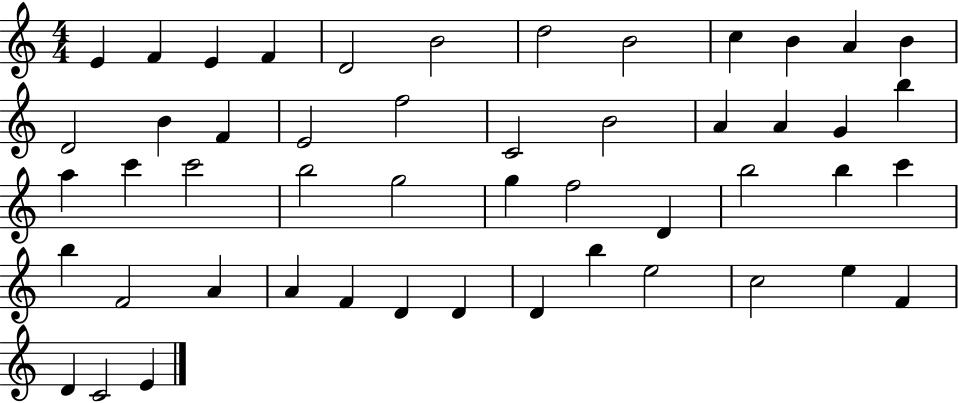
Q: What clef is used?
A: treble